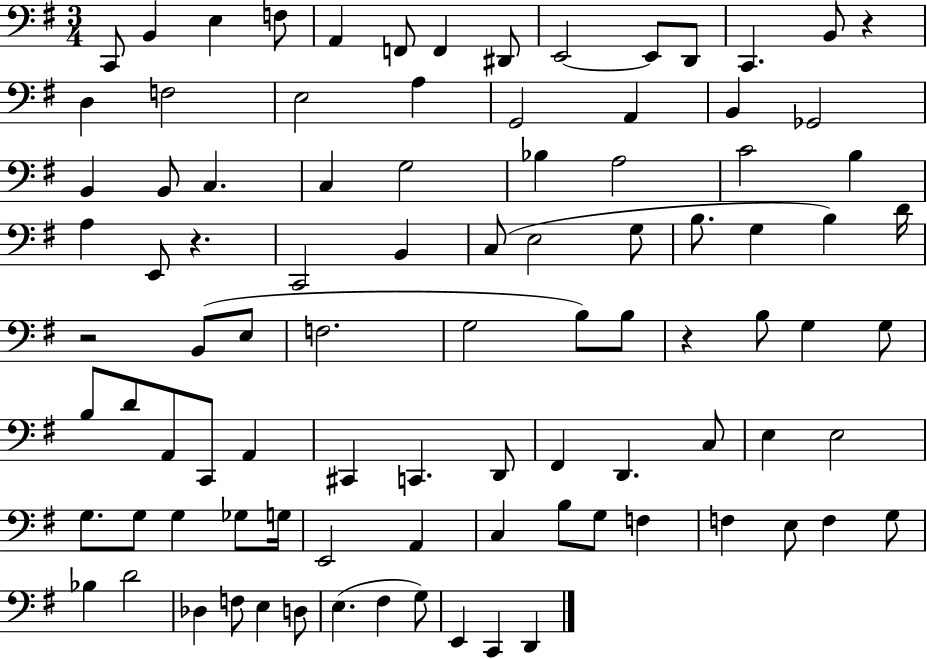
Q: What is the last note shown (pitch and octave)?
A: D2